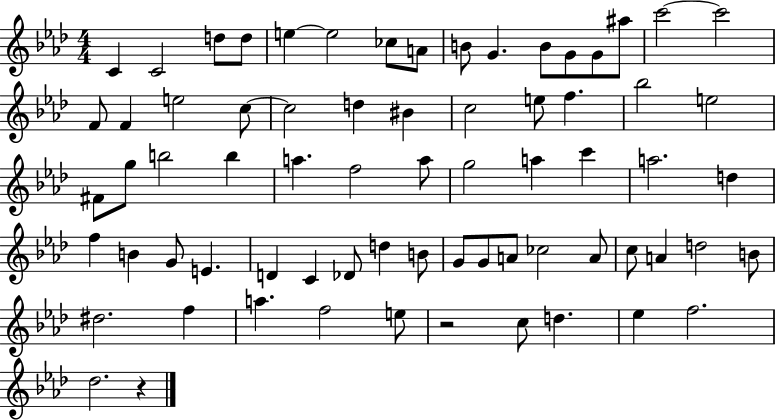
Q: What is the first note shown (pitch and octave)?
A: C4